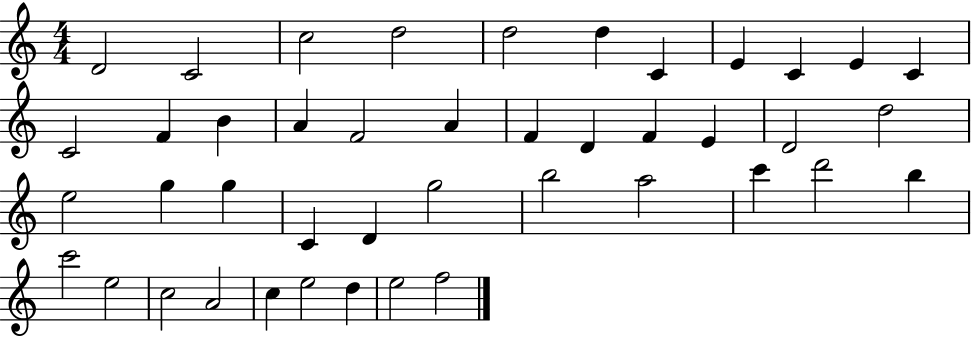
D4/h C4/h C5/h D5/h D5/h D5/q C4/q E4/q C4/q E4/q C4/q C4/h F4/q B4/q A4/q F4/h A4/q F4/q D4/q F4/q E4/q D4/h D5/h E5/h G5/q G5/q C4/q D4/q G5/h B5/h A5/h C6/q D6/h B5/q C6/h E5/h C5/h A4/h C5/q E5/h D5/q E5/h F5/h